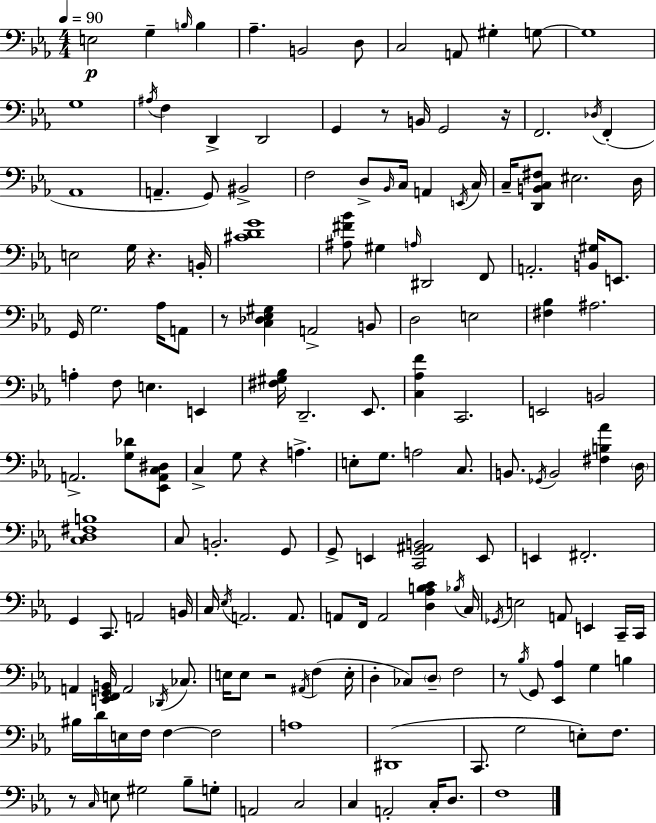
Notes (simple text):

E3/h G3/q {B3/s} B3/q Ab3/q. B2/h D3/e C3/h A2/e G#3/q G3/e G3/w G3/w {A#3/s} F3/q D2/q D2/h G2/q R/e B2/s G2/h R/s F2/h. {Db3/s} F2/q Ab2/w A2/q. G2/e B#2/h F3/h D3/e {Bb2/s} C3/s A2/q {E2/s} C3/s C3/s [D2,B2,C3,F#3]/e E#3/h. D3/s E3/h G3/s R/q. B2/s [C#4,D4,G4]/w [A#3,F#4,Bb4]/e G#3/q {A3/s} D#2/h F2/e A2/h. [B2,G#3]/s E2/e. G2/s G3/h. Ab3/s A2/e R/e [C3,Db3,Eb3,G#3]/q A2/h B2/e D3/h E3/h [F#3,Bb3]/q A#3/h. A3/q F3/e E3/q. E2/q [F#3,G#3,Bb3]/s D2/h. Eb2/e. [C3,Ab3,F4]/q C2/h. E2/h B2/h A2/h. [G3,Db4]/e [Eb2,A2,C3,D#3]/e C3/q G3/e R/q A3/q. E3/e G3/e. A3/h C3/e. B2/e. {Gb2/s} B2/h [F#3,B3,Ab4]/q D3/s [C3,D3,F#3,B3]/w C3/e B2/h. G2/e G2/e E2/q [C2,G2,A#2,B2]/h E2/e E2/q F#2/h. G2/q C2/e. A2/h B2/s C3/s {Eb3/s} A2/h. A2/e. A2/e F2/s A2/h [D3,Ab3,B3,C4]/q {Bb3/s} C3/s {Gb2/s} E3/h A2/e E2/q C2/s C2/s A2/q [E2,F2,G2,B2]/s A2/h {Db2/s} Cb3/e. E3/s E3/e R/h {A#2/s} F3/q E3/s D3/q Cb3/e D3/e F3/h R/e {Bb3/s} G2/e [Eb2,Ab3]/q G3/q B3/q B#3/s D4/s E3/s F3/s F3/q F3/h A3/w D#2/w C2/e. G3/h E3/e F3/e. R/e {C3/s} E3/e G#3/h Bb3/e G3/e A2/h C3/h C3/q A2/h C3/s D3/e. F3/w